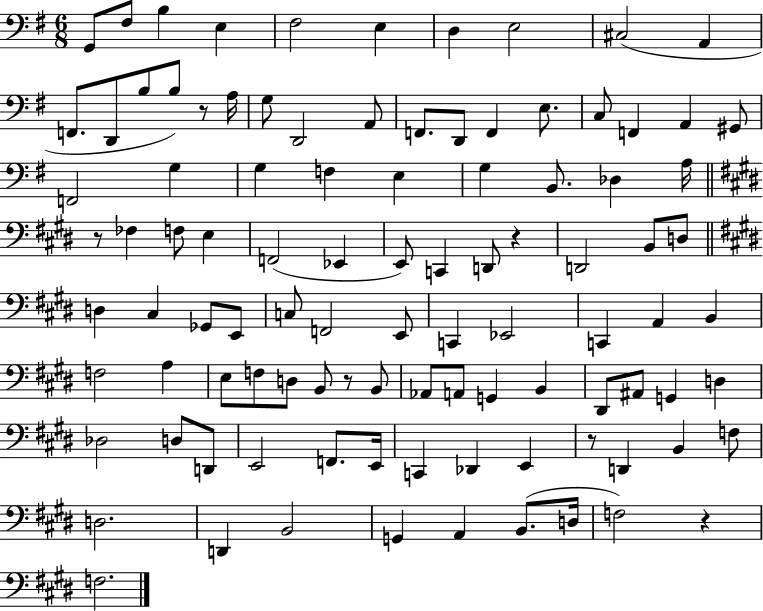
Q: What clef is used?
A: bass